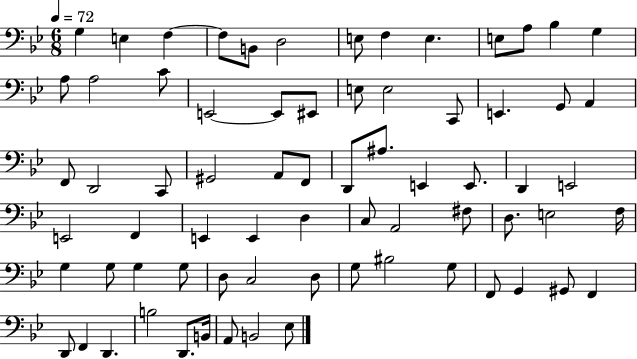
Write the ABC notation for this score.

X:1
T:
M:6/8
L:1/8
Q:1/4=72
K:Bb clef=bass
G,2 =E,2 F,2- | F, =B,, D,4 | =E, F,2 =E,3 | =E, A, B,2 G,2 |
A, A,4 C | =E,,4- =E,, ^E,, | =E, =E,4 C,, | =E,,3 G,, A,,2 |
F,, D,,4 C,, | ^G,,4 A,, F,, | D,, ^A,3/2 =E,,2 =E,,3/2 | D,,2 =E,,4 |
=E,,4 F,,2 | =E,,2 =E,,2 D,2 | C, A,,4 ^F, | D,3/2 =E,4 F,/2 |
G,2 G, G,2 G, | D, C,4 D, | G, ^B,4 G, | F,, G,,2 ^G,, F,,2 |
D,, F,,2 D,,3 | =B,4 D,,3/2 =B,,/2 | A,, =B,,4 E, |]